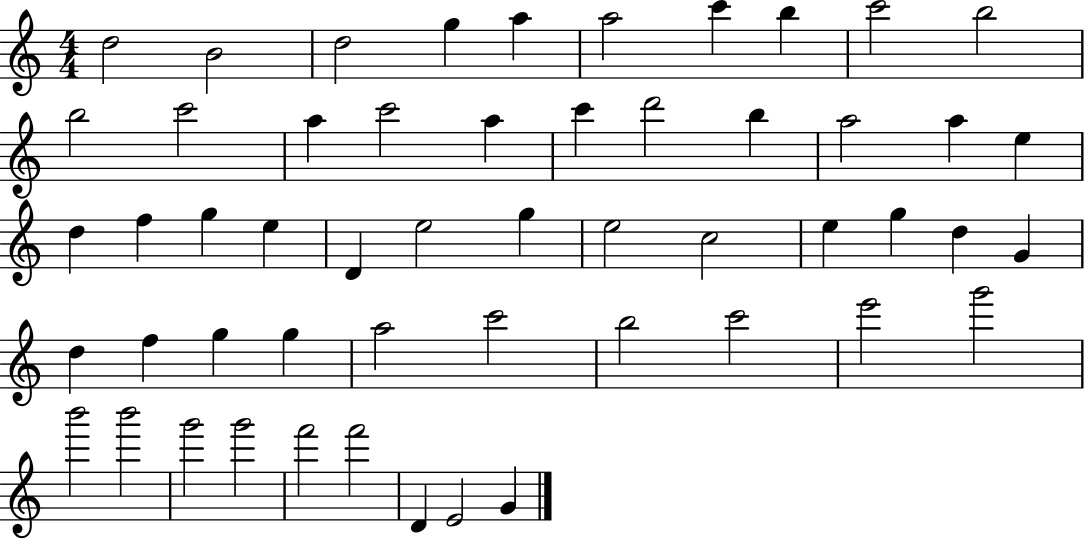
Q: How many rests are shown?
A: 0